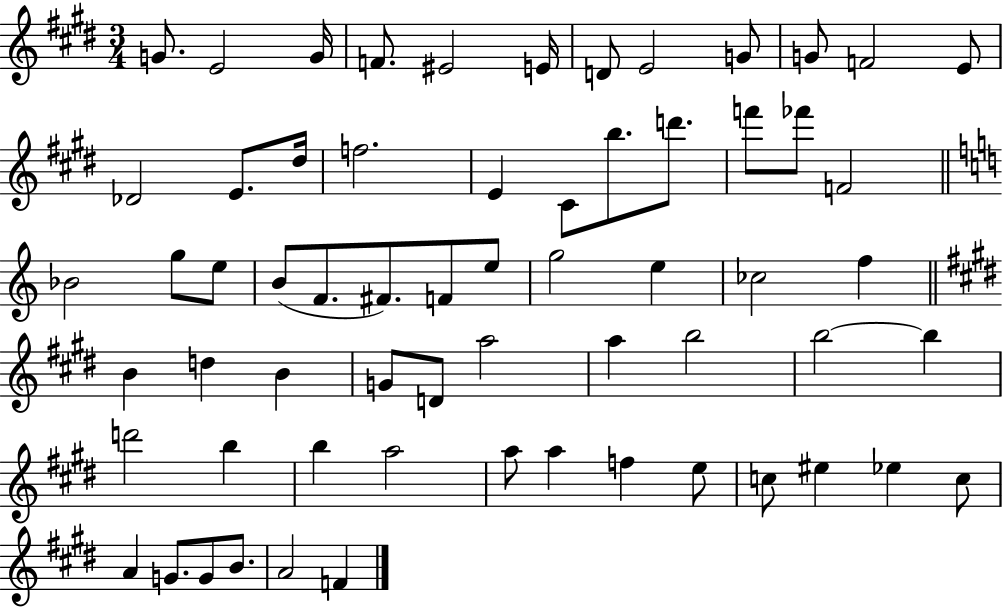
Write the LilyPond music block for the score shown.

{
  \clef treble
  \numericTimeSignature
  \time 3/4
  \key e \major
  g'8. e'2 g'16 | f'8. eis'2 e'16 | d'8 e'2 g'8 | g'8 f'2 e'8 | \break des'2 e'8. dis''16 | f''2. | e'4 cis'8 b''8. d'''8. | f'''8 fes'''8 f'2 | \break \bar "||" \break \key c \major bes'2 g''8 e''8 | b'8( f'8. fis'8.) f'8 e''8 | g''2 e''4 | ces''2 f''4 | \break \bar "||" \break \key e \major b'4 d''4 b'4 | g'8 d'8 a''2 | a''4 b''2 | b''2~ b''4 | \break d'''2 b''4 | b''4 a''2 | a''8 a''4 f''4 e''8 | c''8 eis''4 ees''4 c''8 | \break a'4 g'8. g'8 b'8. | a'2 f'4 | \bar "|."
}